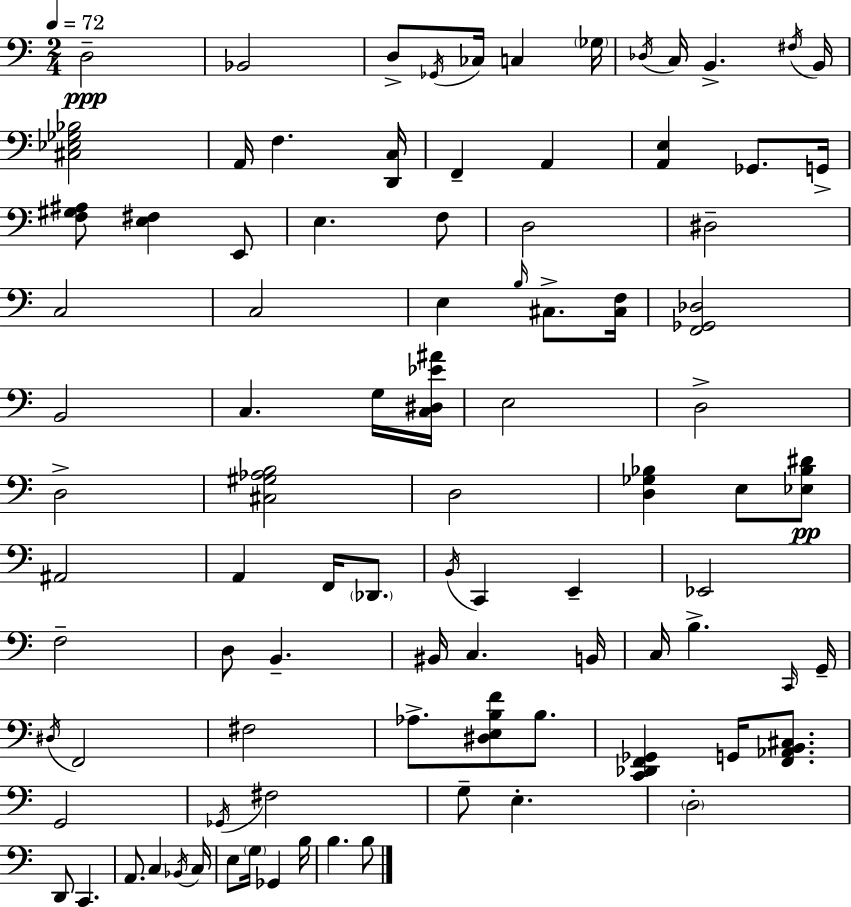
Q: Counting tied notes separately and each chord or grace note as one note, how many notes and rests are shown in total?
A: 92